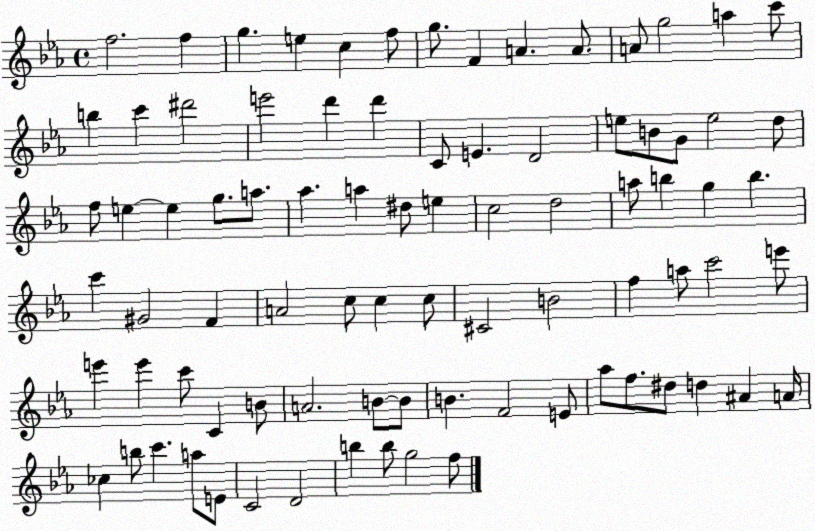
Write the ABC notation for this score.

X:1
T:
M:C
L:1/8
K:Eb
f6 f2 | g3 =e2 c2 f | g3/2 F2 =A3 =A3/2 | =A g4 =a2 c' |
=b2 c'2 ^d'4 | =e'4 d'2 d'2 | C =E3 D4 | =e =B G =e4 d |
f =e2- =e2 g3/2 =a3/2 | a3 =a2 ^d =e2 | c4 d4 | =a =b2 g2 =b3 |
c'2 ^G4 F2 | =A4 c c2 c | ^C4 =B4 | f2 =a c'4 =e' |
=e'2 =e'2 c' C2 =B | =A6 =B- =B | =B3 F4 =E | a f3/2 ^d =d2 ^A2 =A/2 |
_c2 =b =c'3 =a =E | C4 D4 | =b2 =b g4 f |]